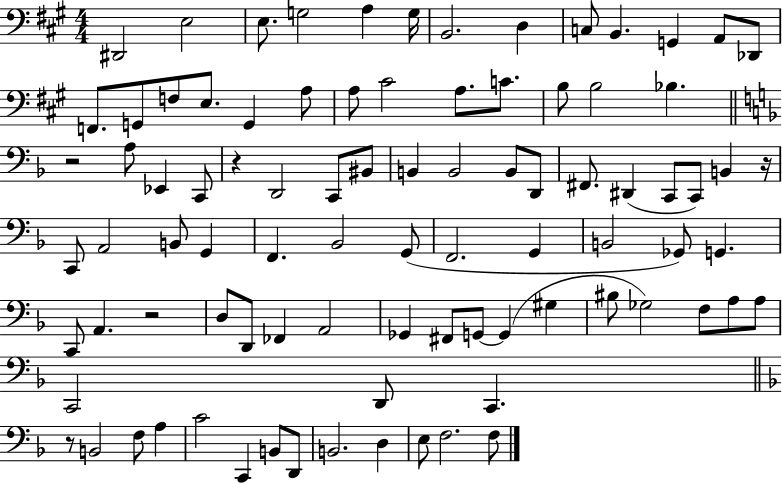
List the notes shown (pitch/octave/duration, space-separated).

D#2/h E3/h E3/e. G3/h A3/q G3/s B2/h. D3/q C3/e B2/q. G2/q A2/e Db2/e F2/e. G2/e F3/e E3/e. G2/q A3/e A3/e C#4/h A3/e. C4/e. B3/e B3/h Bb3/q. R/h A3/e Eb2/q C2/e R/q D2/h C2/e B#2/e B2/q B2/h B2/e D2/e F#2/e. D#2/q C2/e C2/e B2/q R/s C2/e A2/h B2/e G2/q F2/q. Bb2/h G2/e F2/h. G2/q B2/h Gb2/e G2/q. C2/e A2/q. R/h D3/e D2/e Fb2/q A2/h Gb2/q F#2/e G2/e G2/q G#3/q B#3/e Gb3/h F3/e A3/e A3/e C2/h D2/e C2/q. R/e B2/h F3/e A3/q C4/h C2/q B2/e D2/e B2/h. D3/q E3/e F3/h. F3/e